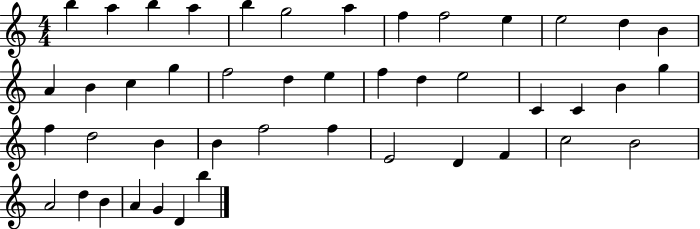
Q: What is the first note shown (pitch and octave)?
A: B5